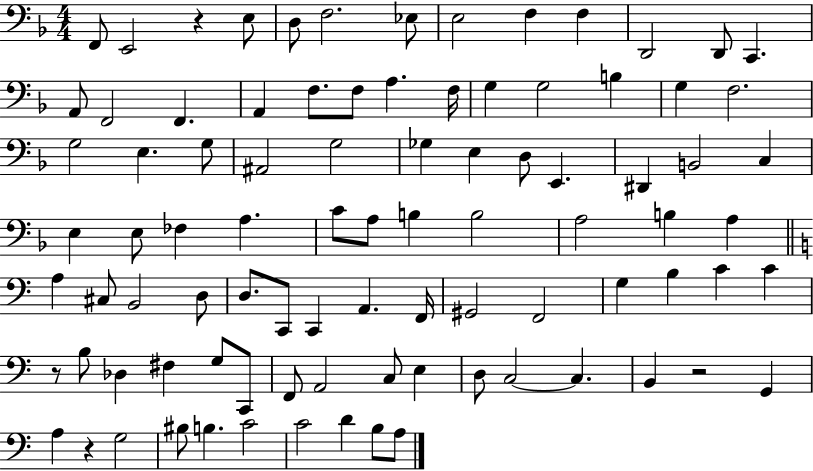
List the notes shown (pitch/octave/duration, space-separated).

F2/e E2/h R/q E3/e D3/e F3/h. Eb3/e E3/h F3/q F3/q D2/h D2/e C2/q. A2/e F2/h F2/q. A2/q F3/e. F3/e A3/q. F3/s G3/q G3/h B3/q G3/q F3/h. G3/h E3/q. G3/e A#2/h G3/h Gb3/q E3/q D3/e E2/q. D#2/q B2/h C3/q E3/q E3/e Fb3/q A3/q. C4/e A3/e B3/q B3/h A3/h B3/q A3/q A3/q C#3/e B2/h D3/e D3/e. C2/e C2/q A2/q. F2/s G#2/h F2/h G3/q B3/q C4/q C4/q R/e B3/e Db3/q F#3/q G3/e C2/e F2/e A2/h C3/e E3/q D3/e C3/h C3/q. B2/q R/h G2/q A3/q R/q G3/h B#3/e B3/q. C4/h C4/h D4/q B3/e A3/e